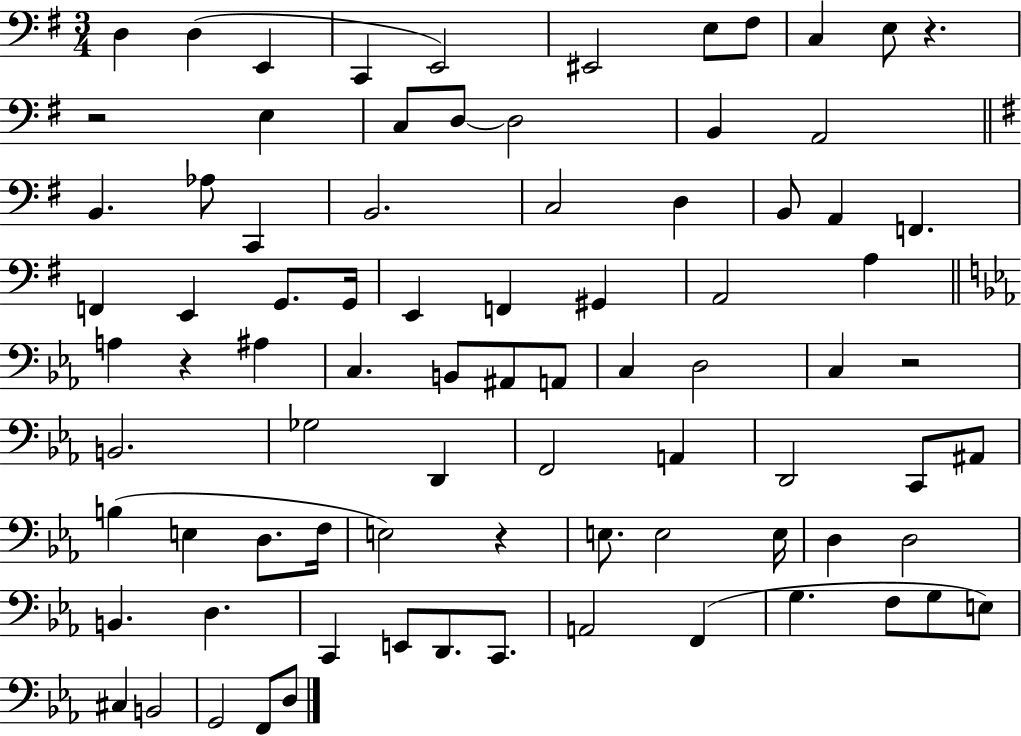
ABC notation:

X:1
T:
M:3/4
L:1/8
K:G clef=bass
D,2 (D,2 E,,2 | C,,2 E,,4) | ^E,,4 =E, F, | C,2 E, z3 |
z4 E,2 | C, D,- D,4 | B,,2 A,,4 ||
K:Em clef=bass
B,,3 _A, C,,2 | B,,6 | C,4 D,2 | B,, A,,2 =F,,3 |
=F,,2 E,,2 G,,3/2 G,,/2 | E,,2 =F,,2 ^G,,2 | A,,4 A,2 ||
K:Eb clef=bass
=A,2 z2 ^A,2 | C,3 =B,, ^A,, =A,, | C,2 D,4 | C,2 z4 |
=B,,6 | _G,4 D,,2 | F,,4 =A,,2 | D,,4 C,, ^A,, |
(=B,2 =E,2 D,3/2 F,/2 | =E,4) z2 | =E,3/2 =E,4 =E,/2 | D,2 D,4 |
=B,,3 D,3 | C,,2 =E,, D,,3/2 C,,3/2 | =A,,4 (F,,2 | G,3 F, G, =E,) |
^C,2 =B,,4 | G,,4 F,, D, |]